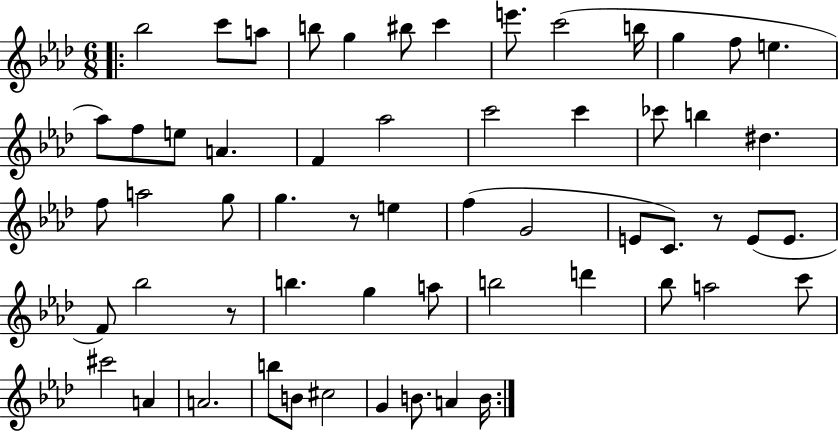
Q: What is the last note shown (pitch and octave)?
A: B4